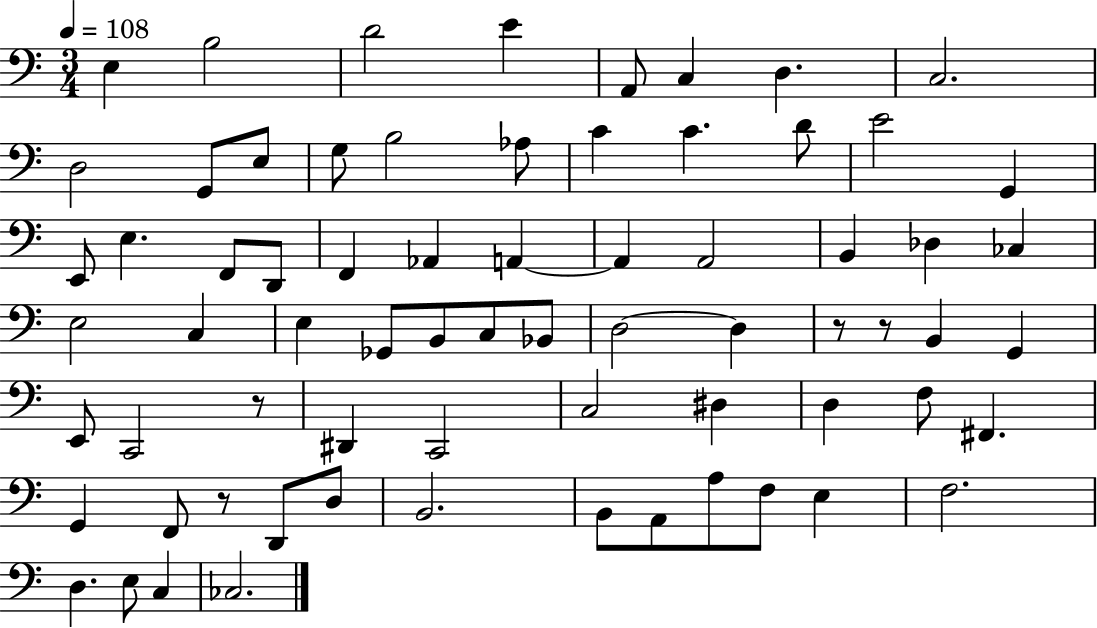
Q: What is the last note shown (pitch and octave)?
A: Cb3